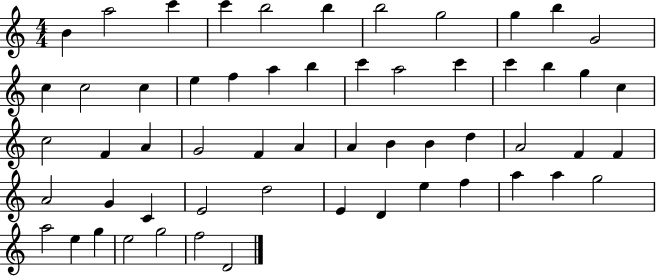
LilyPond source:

{
  \clef treble
  \numericTimeSignature
  \time 4/4
  \key c \major
  b'4 a''2 c'''4 | c'''4 b''2 b''4 | b''2 g''2 | g''4 b''4 g'2 | \break c''4 c''2 c''4 | e''4 f''4 a''4 b''4 | c'''4 a''2 c'''4 | c'''4 b''4 g''4 c''4 | \break c''2 f'4 a'4 | g'2 f'4 a'4 | a'4 b'4 b'4 d''4 | a'2 f'4 f'4 | \break a'2 g'4 c'4 | e'2 d''2 | e'4 d'4 e''4 f''4 | a''4 a''4 g''2 | \break a''2 e''4 g''4 | e''2 g''2 | f''2 d'2 | \bar "|."
}